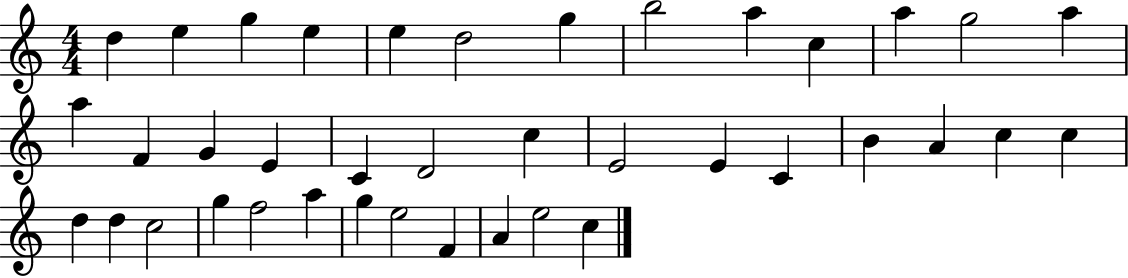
{
  \clef treble
  \numericTimeSignature
  \time 4/4
  \key c \major
  d''4 e''4 g''4 e''4 | e''4 d''2 g''4 | b''2 a''4 c''4 | a''4 g''2 a''4 | \break a''4 f'4 g'4 e'4 | c'4 d'2 c''4 | e'2 e'4 c'4 | b'4 a'4 c''4 c''4 | \break d''4 d''4 c''2 | g''4 f''2 a''4 | g''4 e''2 f'4 | a'4 e''2 c''4 | \break \bar "|."
}